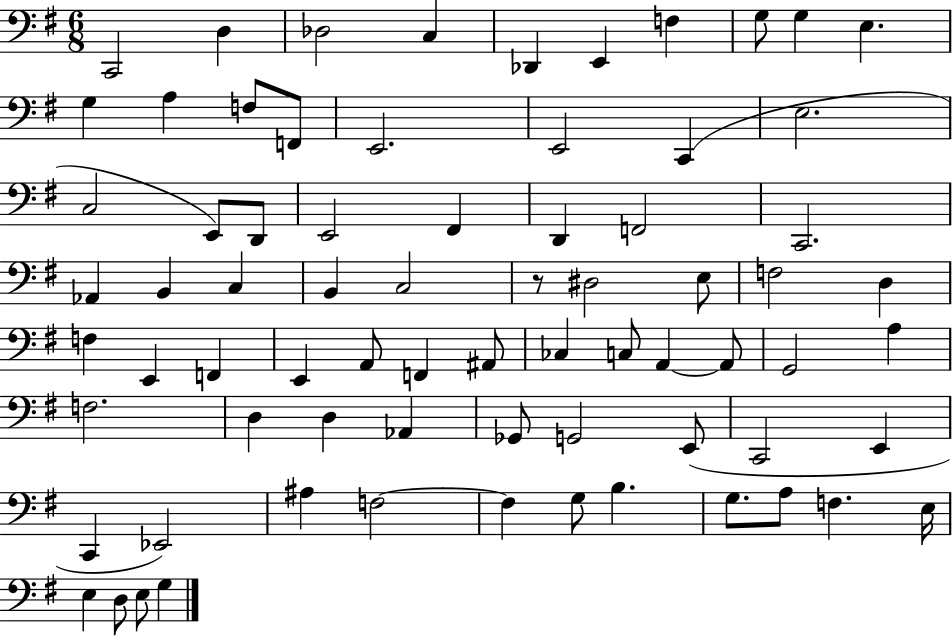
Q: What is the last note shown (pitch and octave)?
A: G3